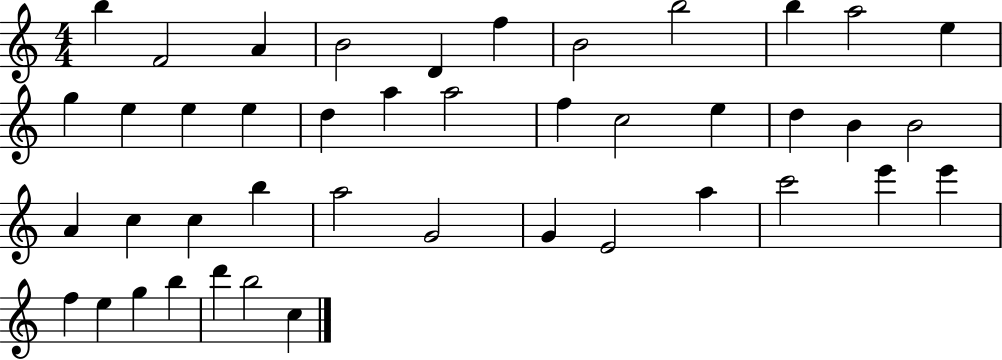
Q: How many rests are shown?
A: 0